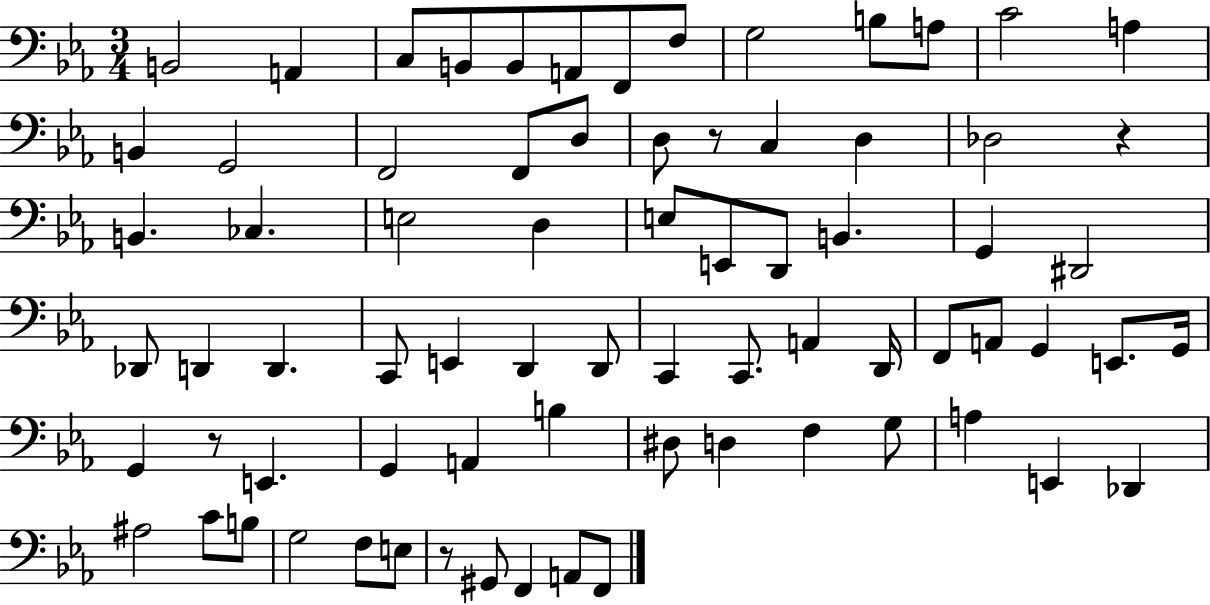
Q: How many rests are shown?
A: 4